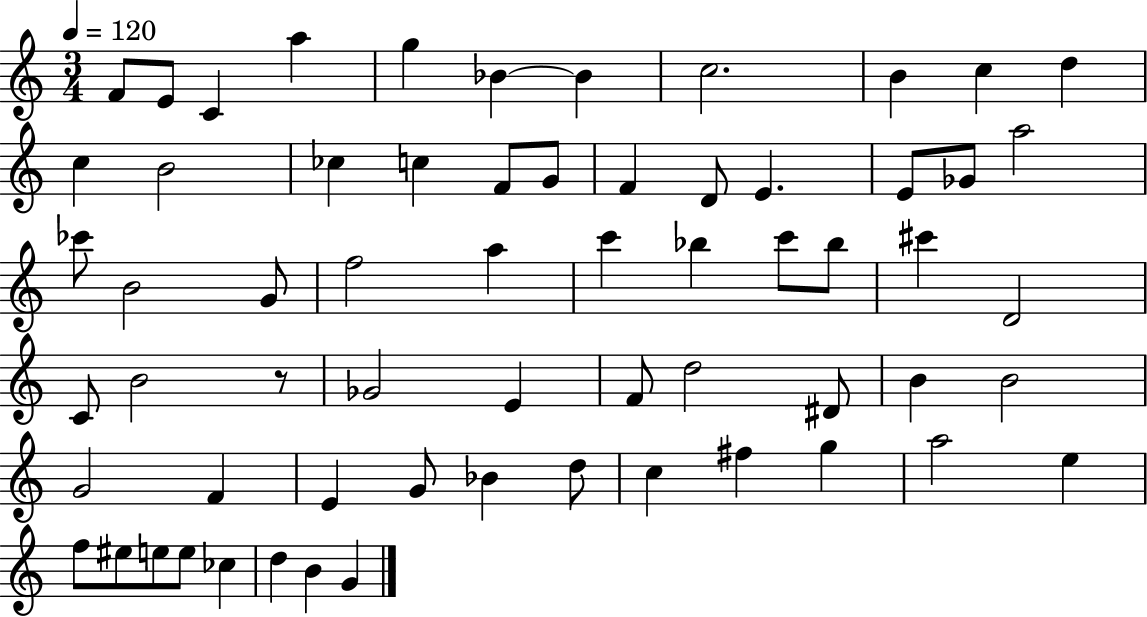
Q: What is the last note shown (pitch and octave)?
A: G4